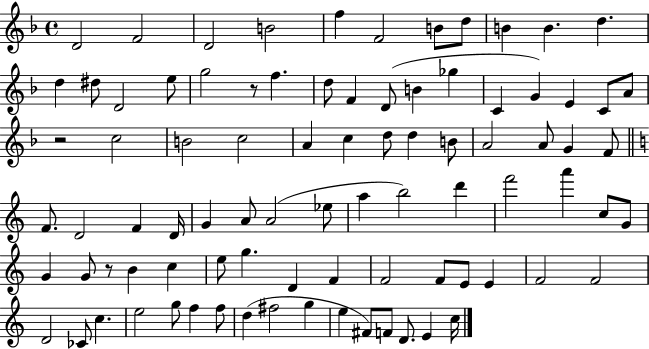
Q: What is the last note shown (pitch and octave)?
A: C5